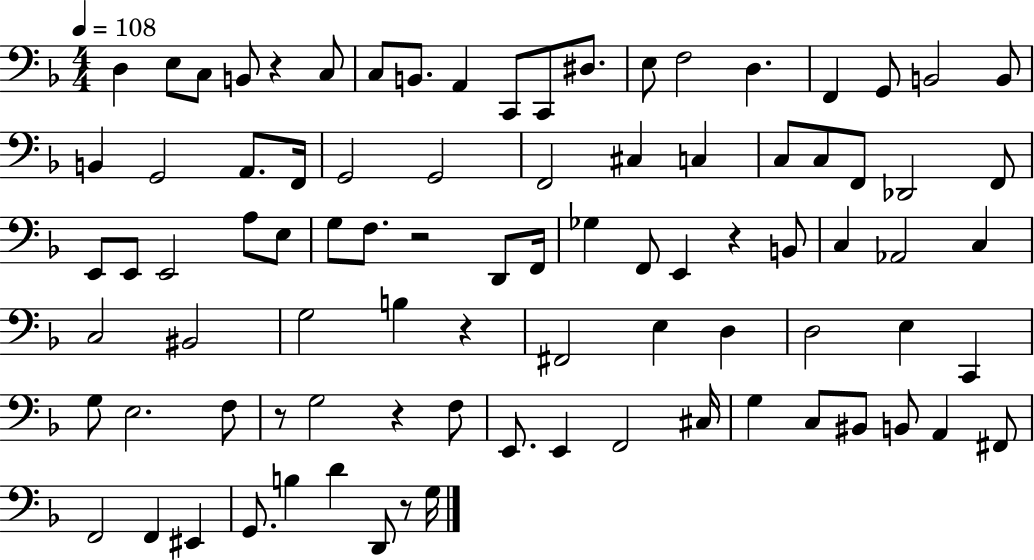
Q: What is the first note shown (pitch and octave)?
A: D3